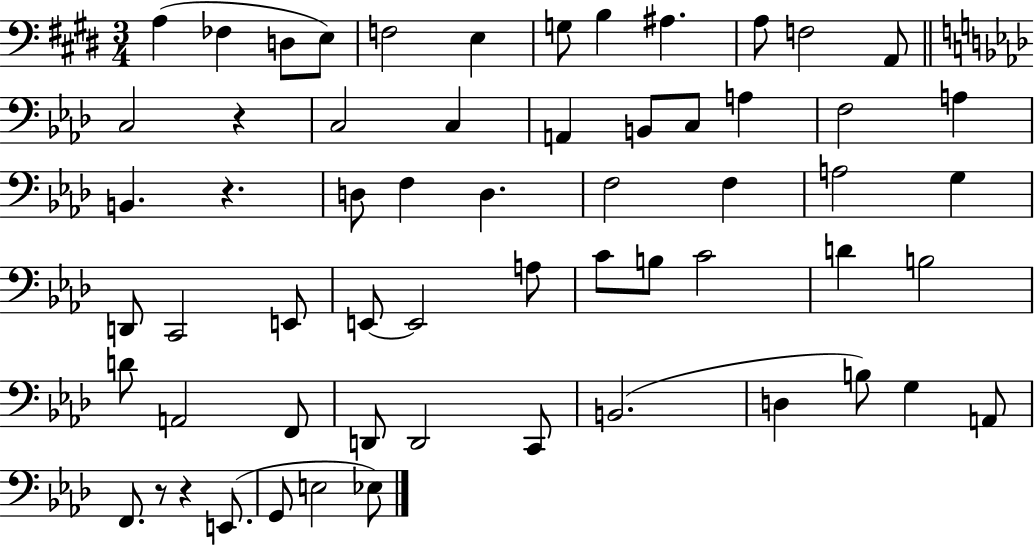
X:1
T:
M:3/4
L:1/8
K:E clef=bass
(A,2 _F,2 =D, E,) | =F,4 E,2 | =G, B,2 ^A,3 | A, =F,4 A,, ||
K:Ab clef=bass
C,4 z2 | C,4 C,2 | =A,,2 =B,, C, =A,2 | F,4 =A,2 |
=B,,3 z3 | =D, F,2 =D,3 | F,4 F,2 | =A,4 G,2 |
=D,, C,,4 =E,, | =E,,- =E,,4 =A, | C =B, C4 | =D2 =B,4 |
=D =A,,4 F,, | =D,, =D,,4 C,, | (=B,,6 | =D,2 =B,) G,2 =A,, |
F,,3/2 z z2 (=E,,3/2 | G,, =E,4 _E,) |]